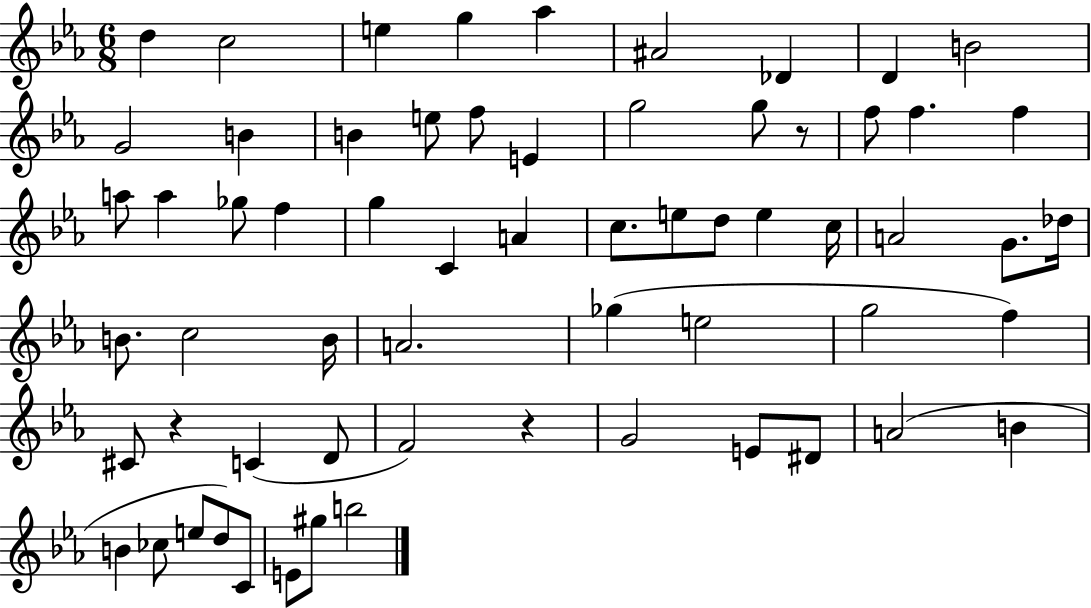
{
  \clef treble
  \numericTimeSignature
  \time 6/8
  \key ees \major
  d''4 c''2 | e''4 g''4 aes''4 | ais'2 des'4 | d'4 b'2 | \break g'2 b'4 | b'4 e''8 f''8 e'4 | g''2 g''8 r8 | f''8 f''4. f''4 | \break a''8 a''4 ges''8 f''4 | g''4 c'4 a'4 | c''8. e''8 d''8 e''4 c''16 | a'2 g'8. des''16 | \break b'8. c''2 b'16 | a'2. | ges''4( e''2 | g''2 f''4) | \break cis'8 r4 c'4( d'8 | f'2) r4 | g'2 e'8 dis'8 | a'2( b'4 | \break b'4 ces''8 e''8 d''8) c'8 | e'8 gis''8 b''2 | \bar "|."
}